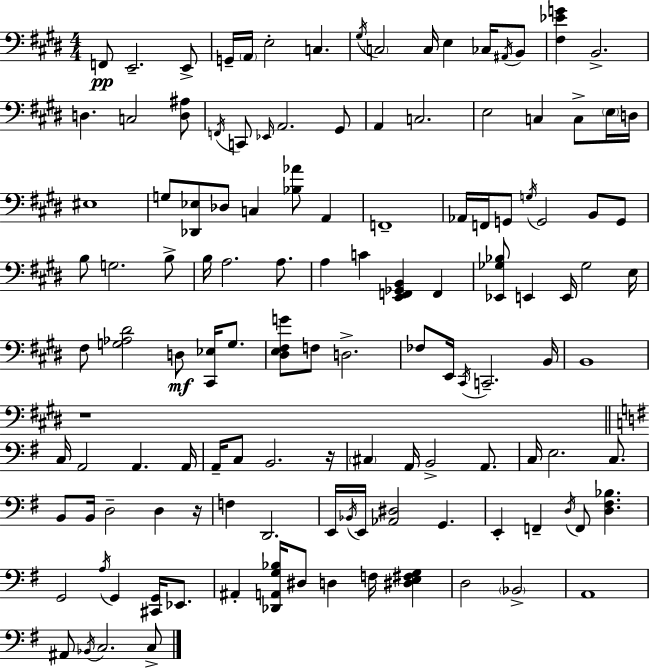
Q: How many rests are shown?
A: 3